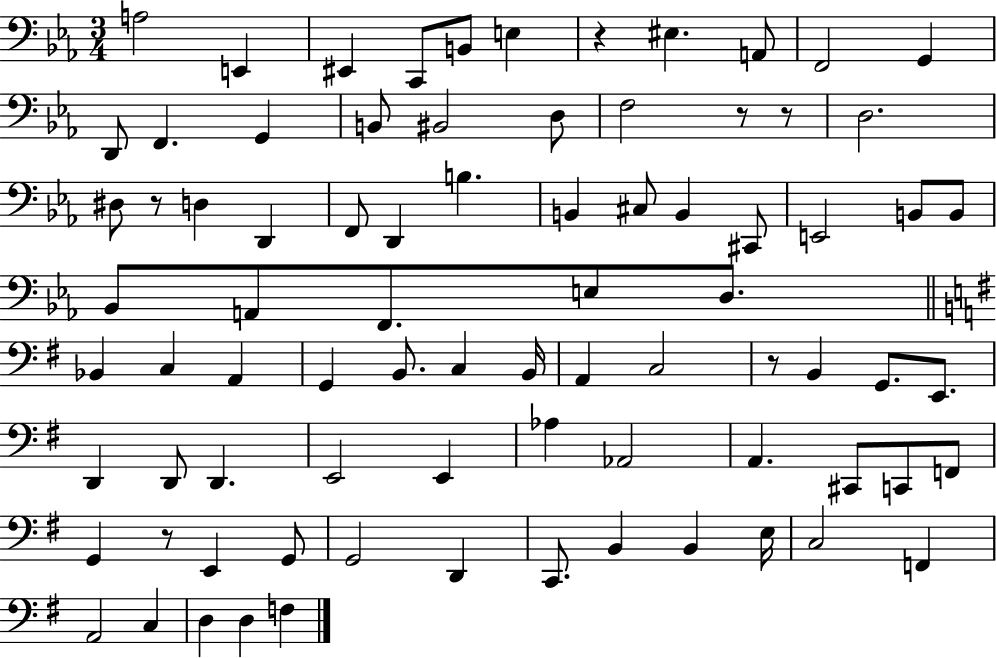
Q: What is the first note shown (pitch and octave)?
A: A3